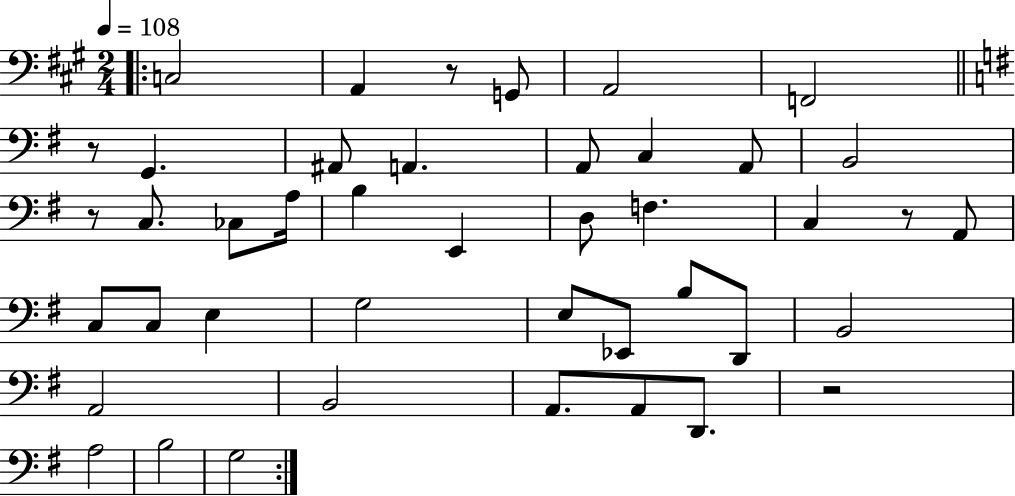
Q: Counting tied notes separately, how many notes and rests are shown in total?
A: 43